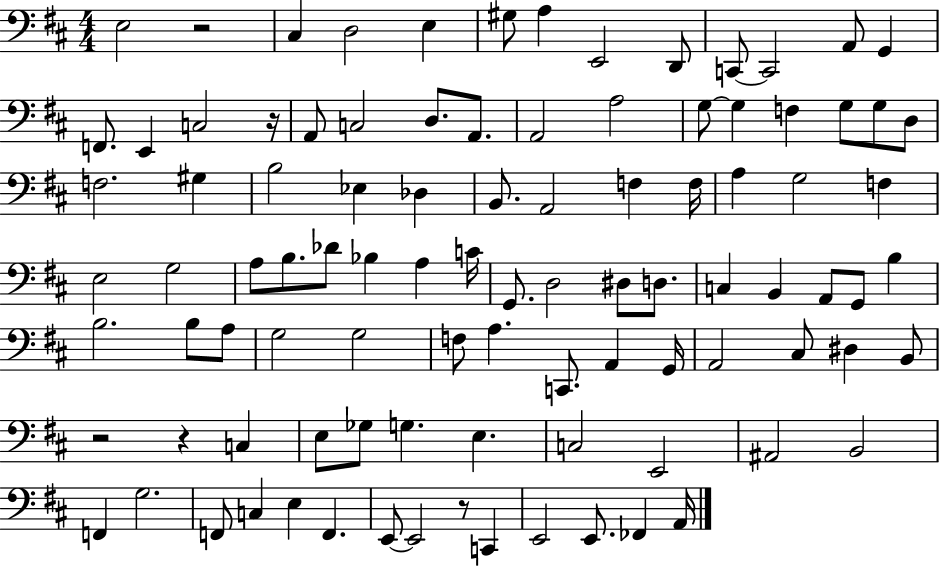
E3/h R/h C#3/q D3/h E3/q G#3/e A3/q E2/h D2/e C2/e C2/h A2/e G2/q F2/e. E2/q C3/h R/s A2/e C3/h D3/e. A2/e. A2/h A3/h G3/e G3/q F3/q G3/e G3/e D3/e F3/h. G#3/q B3/h Eb3/q Db3/q B2/e. A2/h F3/q F3/s A3/q G3/h F3/q E3/h G3/h A3/e B3/e. Db4/e Bb3/q A3/q C4/s G2/e. D3/h D#3/e D3/e. C3/q B2/q A2/e G2/e B3/q B3/h. B3/e A3/e G3/h G3/h F3/e A3/q. C2/e. A2/q G2/s A2/h C#3/e D#3/q B2/e R/h R/q C3/q E3/e Gb3/e G3/q. E3/q. C3/h E2/h A#2/h B2/h F2/q G3/h. F2/e C3/q E3/q F2/q. E2/e E2/h R/e C2/q E2/h E2/e. Fb2/q A2/s